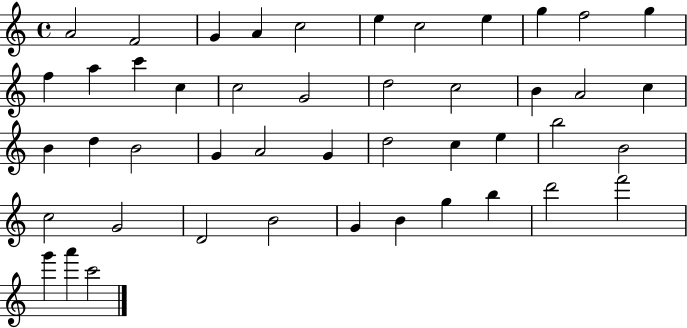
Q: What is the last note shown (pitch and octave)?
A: C6